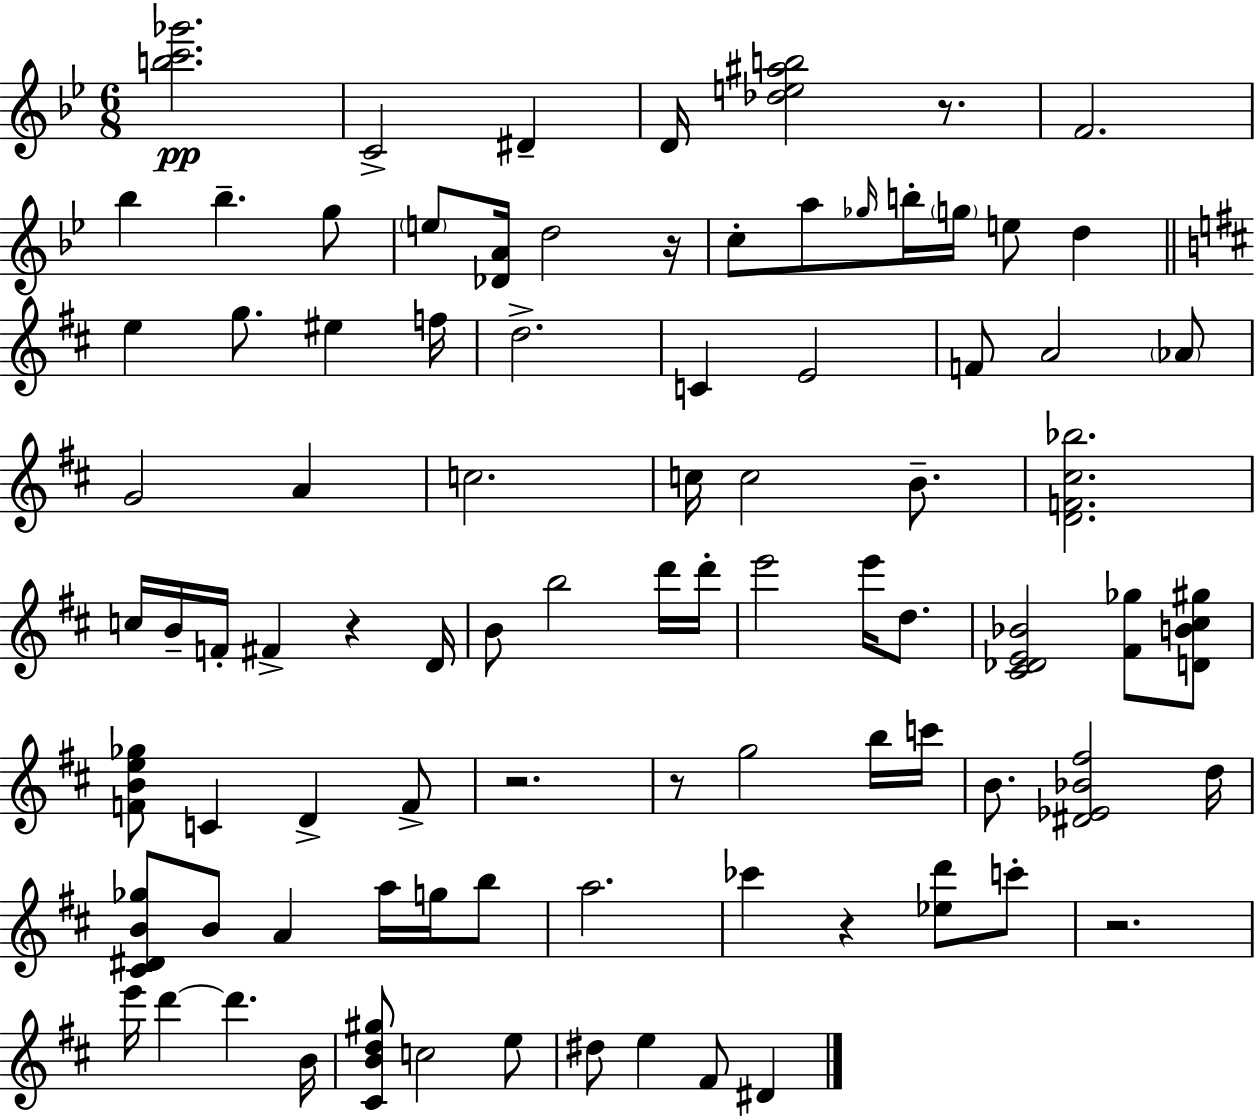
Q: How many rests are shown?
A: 7